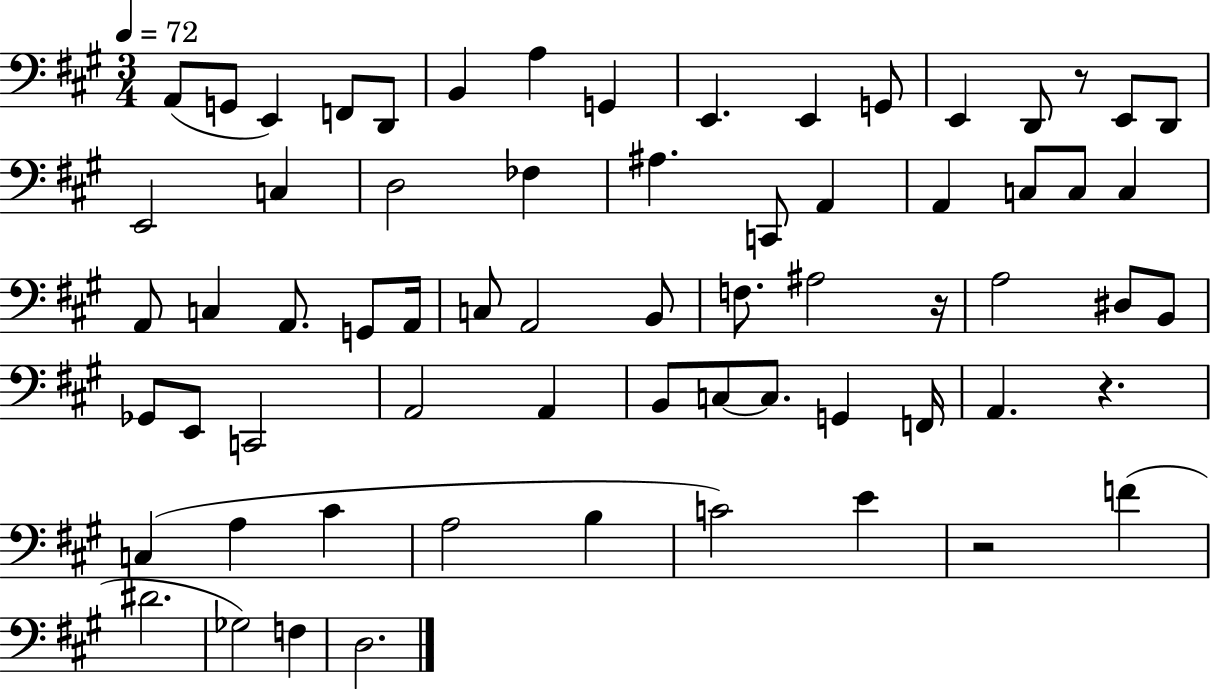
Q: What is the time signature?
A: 3/4